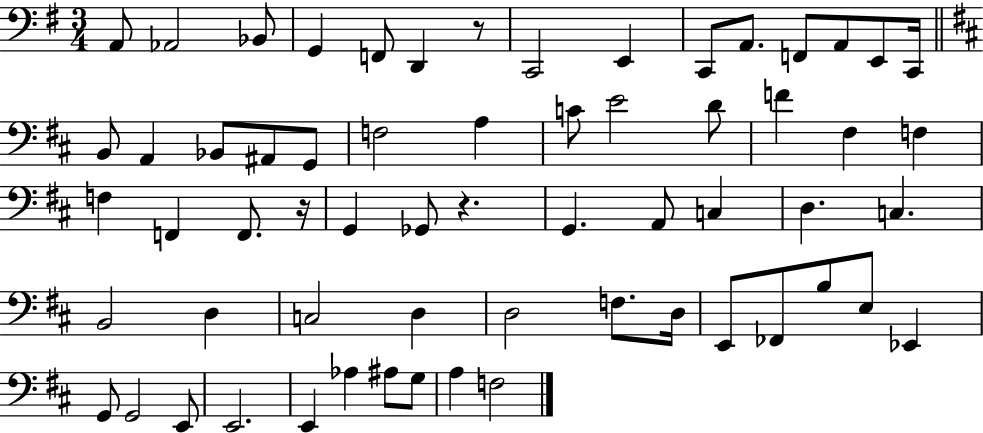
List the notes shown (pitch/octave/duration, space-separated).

A2/e Ab2/h Bb2/e G2/q F2/e D2/q R/e C2/h E2/q C2/e A2/e. F2/e A2/e E2/e C2/s B2/e A2/q Bb2/e A#2/e G2/e F3/h A3/q C4/e E4/h D4/e F4/q F#3/q F3/q F3/q F2/q F2/e. R/s G2/q Gb2/e R/q. G2/q. A2/e C3/q D3/q. C3/q. B2/h D3/q C3/h D3/q D3/h F3/e. D3/s E2/e Fb2/e B3/e E3/e Eb2/q G2/e G2/h E2/e E2/h. E2/q Ab3/q A#3/e G3/e A3/q F3/h